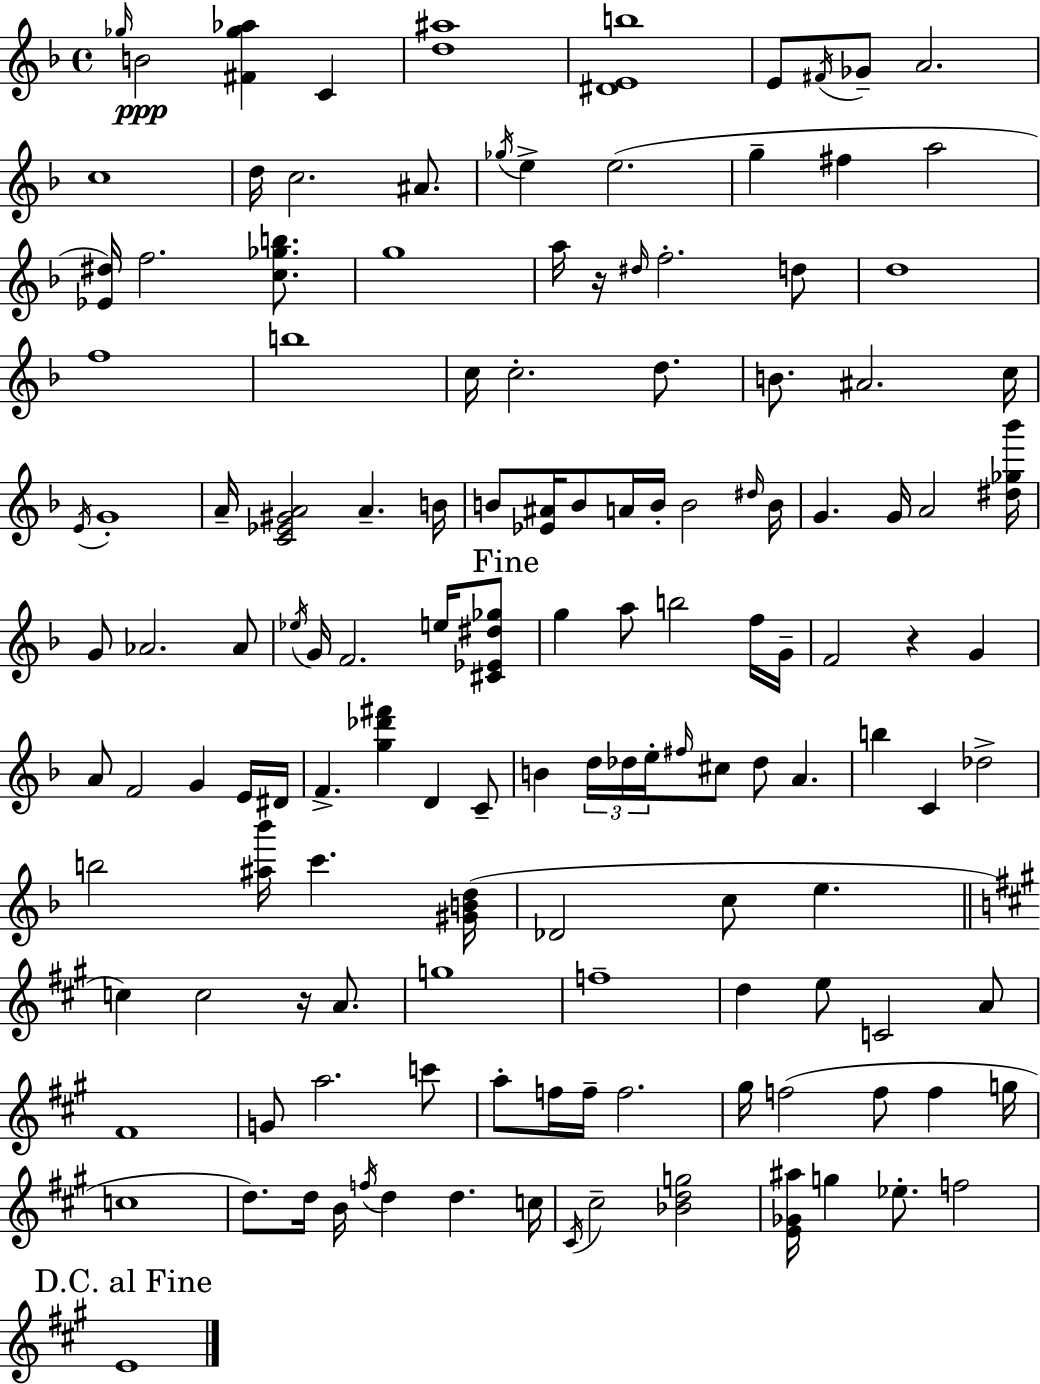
{
  \clef treble
  \time 4/4
  \defaultTimeSignature
  \key f \major
  \grace { ges''16 }\ppp b'2 <fis' ges'' aes''>4 c'4 | <d'' ais''>1 | <dis' e' b''>1 | e'8 \acciaccatura { fis'16 } ges'8-- a'2. | \break c''1 | d''16 c''2. ais'8. | \acciaccatura { ges''16 } e''4-> e''2.( | g''4-- fis''4 a''2 | \break <ees' dis''>16) f''2. <c'' ges'' b''>8. | g''1 | a''16 r16 \grace { dis''16 } f''2.-. d''8 | d''1 | \break f''1 | b''1 | c''16 c''2.-. d''8. | b'8. ais'2. c''16 | \break \acciaccatura { e'16 } g'1-. | a'16-- <c' ees' gis' a'>2 a'4.-- b'16 | b'8 <ees' ais'>16 b'8 a'16 b'16-. b'2 \grace { dis''16 } b'16 | g'4. g'16 a'2 <dis'' ges'' bes'''>16 | \break g'8 aes'2. aes'8 | \acciaccatura { ees''16 } g'16 f'2. e''16 <cis' ees' dis'' ges''>8 | \once \override Score.RehearsalMark.break-visibility = #begin-of-line-invisible \once \override Score.RehearsalMark.self-alignment-X = #RIGHT \mark "Fine" g''4 a''8 b''2 f''16 g'16-- | f'2 r4 g'4 | \break a'8 f'2 g'4 e'16 dis'16 | f'4.-> <g'' des''' fis'''>4 d'4 c'8-- | b'4 \tuplet 3/2 { d''16 des''16 e''16-. } \grace { fis''16 } cis''8 des''8 a'4. | b''4 c'4 des''2-> | \break b''2 <ais'' bes'''>16 c'''4. <gis' b' d''>16( | des'2 c''8 e''4. | \bar "||" \break \key a \major c''4) c''2 r16 a'8. | g''1 | f''1-- | d''4 e''8 c'2 a'8 | \break fis'1 | g'8 a''2. c'''8 | a''8-. f''16 f''16-- f''2. | gis''16 f''2( f''8 f''4 g''16 | \break c''1 | d''8.) d''16 b'16 \acciaccatura { f''16 } d''4 d''4. c''16 | \acciaccatura { cis'16 } cis''2-- <bes' d'' g''>2 | <e' ges' ais''>16 g''4 ees''8.-. f''2 | \break e'1 | \once \override Score.RehearsalMark.break-visibility = #begin-of-line-invisible \once \override Score.RehearsalMark.self-alignment-X = #RIGHT \mark "D.C. al Fine" \bar "|."
}